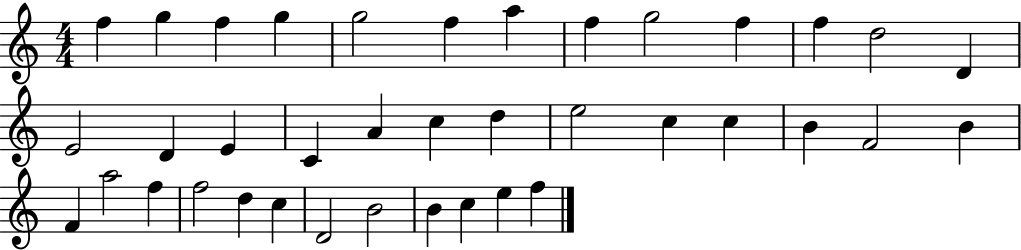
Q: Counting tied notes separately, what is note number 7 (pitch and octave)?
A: A5